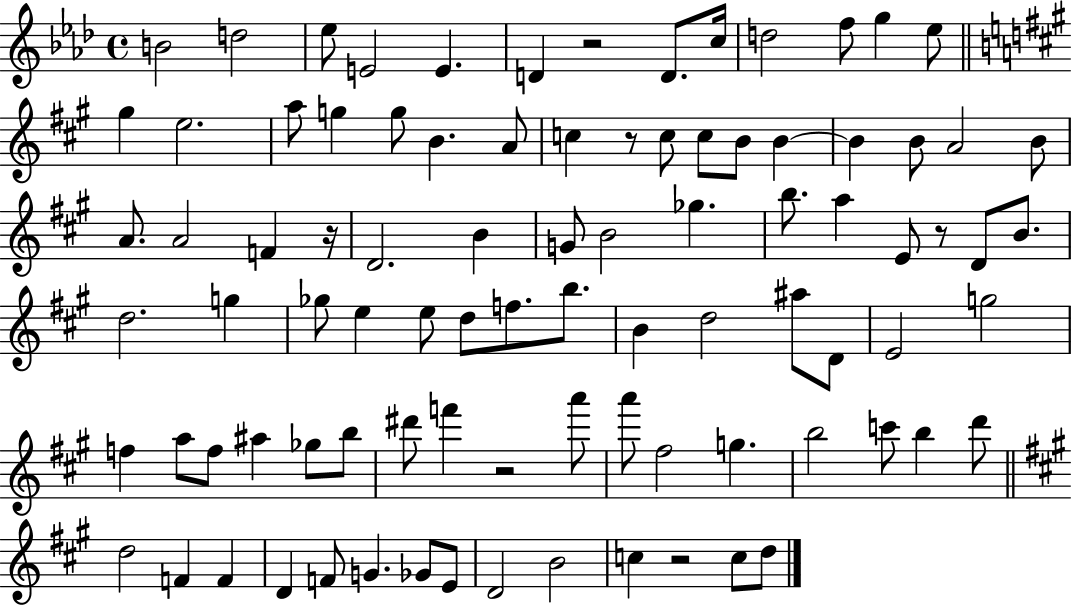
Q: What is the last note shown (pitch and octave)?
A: D5